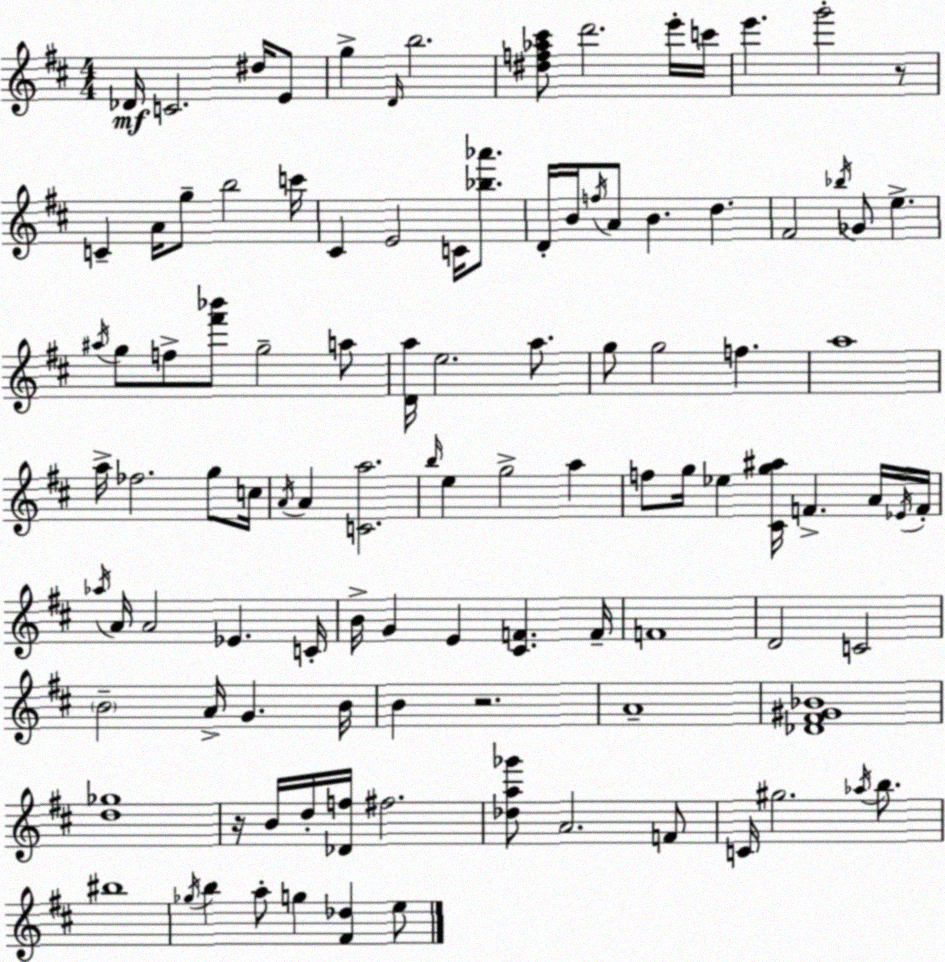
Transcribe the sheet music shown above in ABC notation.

X:1
T:
M:4/4
L:1/8
K:D
!mf!_D/2 =C6 ^d/2 E | !accent!g2 {D/2} b6 | [^d=f_ac'] =d'6 .e'/2 =c'/2 | e'3 .g'4 z |
!tenuto!=C2 A/2 !tenuto!g b4 =c'/2 | C2 E4 =C/2 [_b_a']3/2 | .D/2 B/2 {/=f/2} A B3 d3 | F4 {/_b/2} _G !accent!e3 |
{/^a/2} g !accent!=f [^f'_b'] !tenuto!g4 =a | [Da]/2 e6 a3/2 | g g4 =f3 | a8 |
!accent!a/2 _f6 g =c/2 | {/A/2} A2 [=Ca]6 | {b/2} e2 !accent!g4 a2 | =f g/2 _e2 [Cg^a]/2 !accent!=F3 =A/2 {/_E/2} .=F/2 |
{/_a/2} =A/2 =A4 _E3 .=C/2 | !accent!B/2 G2 E2 [C=F]3 !tenuto!=F/2 | =F8 | D4 =C4 |
!tenuto!B4 !accent!A/2 G3 B/2 | B2 z6 | !tenuto!A8 | [_DF^G_B]8 |
[d_g]8 | z/2 B/2 .d/2 [_D=f]/2 ^f6 | [_da_g'] A6 =F | =C/2 ^g6 {/_a/2} b3/2 |
^b8 | {/_g/2} b2 .a =g2 [F_d]2 e |]